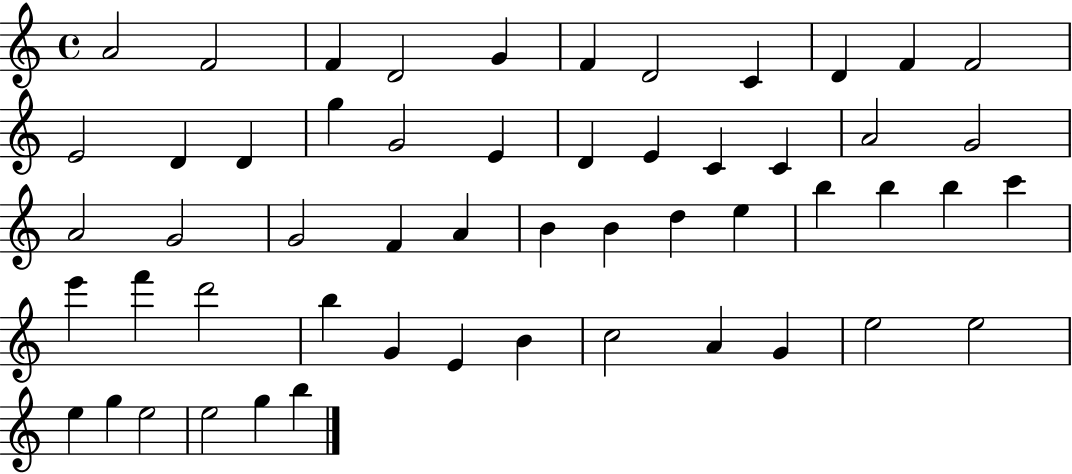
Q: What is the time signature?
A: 4/4